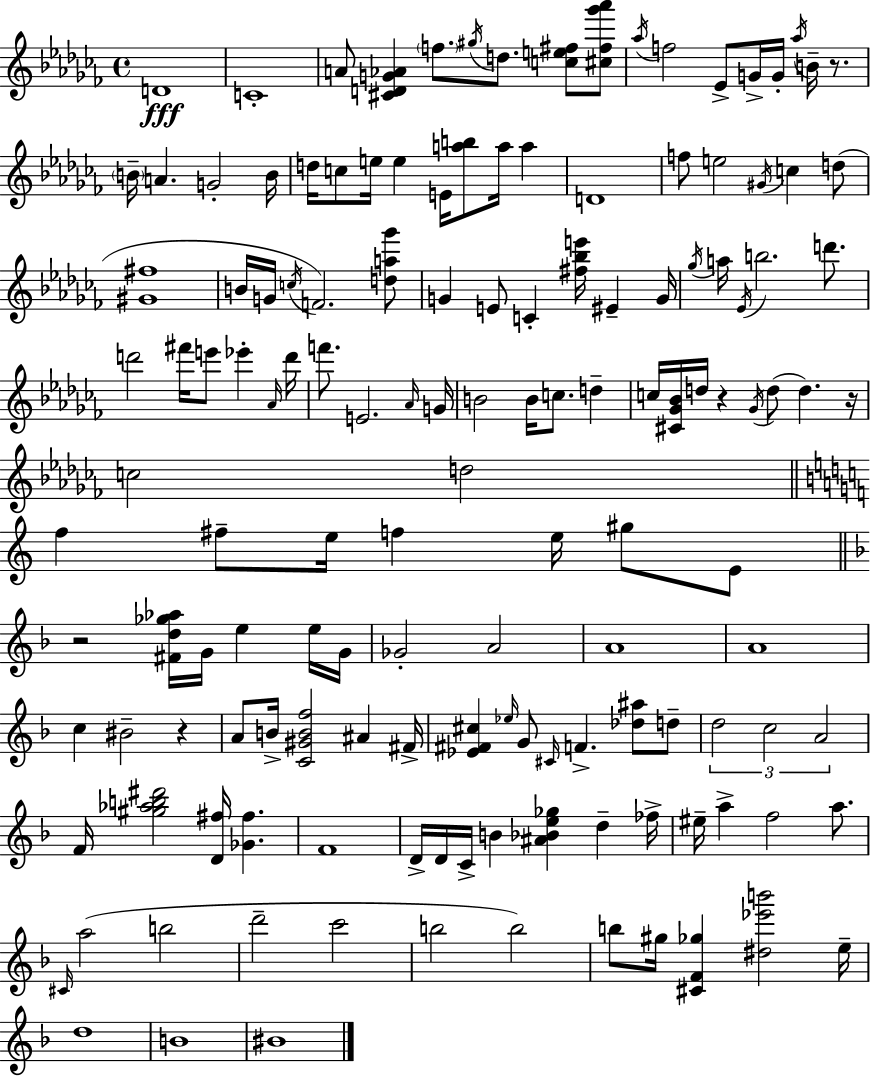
{
  \clef treble
  \time 4/4
  \defaultTimeSignature
  \key aes \minor
  d'1\fff | c'1-. | a'8 <cis' d' g' aes'>4 \parenthesize f''8. \acciaccatura { gis''16 } d''8. <c'' e'' fis''>8 <cis'' fis'' ges''' aes'''>8 | \acciaccatura { aes''16 } f''2 ees'8-> g'16-> g'16-. \acciaccatura { aes''16 } b'16-- r8. | \break \parenthesize b'16-- a'4. g'2-. b'16 | d''16 c''8 e''16 e''4 e'16 <a'' b''>8 a''16 a''4 | d'1 | f''8 e''2 \acciaccatura { gis'16 } c''4 d''8( | \break <gis' fis''>1 | b'16 g'16 \acciaccatura { c''16 } f'2.) <d'' a'' ges'''>8 | g'4 e'8 c'4-. <fis'' bes'' e'''>16 eis'4-- g'16 | \acciaccatura { ges''16 } a''16 \acciaccatura { ees'16 } b''2. d'''8. | \break d'''2 fis'''16 e'''8 ees'''4-. \grace { aes'16 } d'''16 | f'''8. e'2. \grace { aes'16 } g'16 | b'2 b'16 c''8. d''4-- | c''16 <cis' ges' bes'>16 d''16 r4 \acciaccatura { ges'16 }( d''8 d''4.) r16 | \break c''2 d''2 | \bar "||" \break \key c \major f''4 fis''8-- e''16 f''4 e''16 gis''8 e'8 | \bar "||" \break \key d \minor r2 <fis' d'' ges'' aes''>16 g'16 e''4 e''16 g'16 | ges'2-. a'2 | a'1 | a'1 | \break c''4 bis'2-- r4 | a'8 b'16-> <c' gis' b' f''>2 ais'4 fis'16-> | <ees' fis' cis''>4 \grace { ees''16 } g'8 \grace { cis'16 } f'4.-> <des'' ais''>8 d''8-- | \tuplet 3/2 { d''2 c''2 a'2 } | \break f'16 <gis'' aes'' b'' dis'''>2 <d' fis''>16 <ges' fis''>4. | f'1 | d'16-> d'16 c'16-> b'4 <ais' bes' e'' ges''>4 d''4-- fes''16-> | eis''16-- a''4-> f''2 a''8. | \break \grace { cis'16 } a''2( b''2 | d'''2-- c'''2 | b''2 b''2) | b''8 gis''16 <cis' f' ges''>4 <dis'' ees''' b'''>2 e''16-- | \break d''1 | b'1 | bis'1 | \bar "|."
}